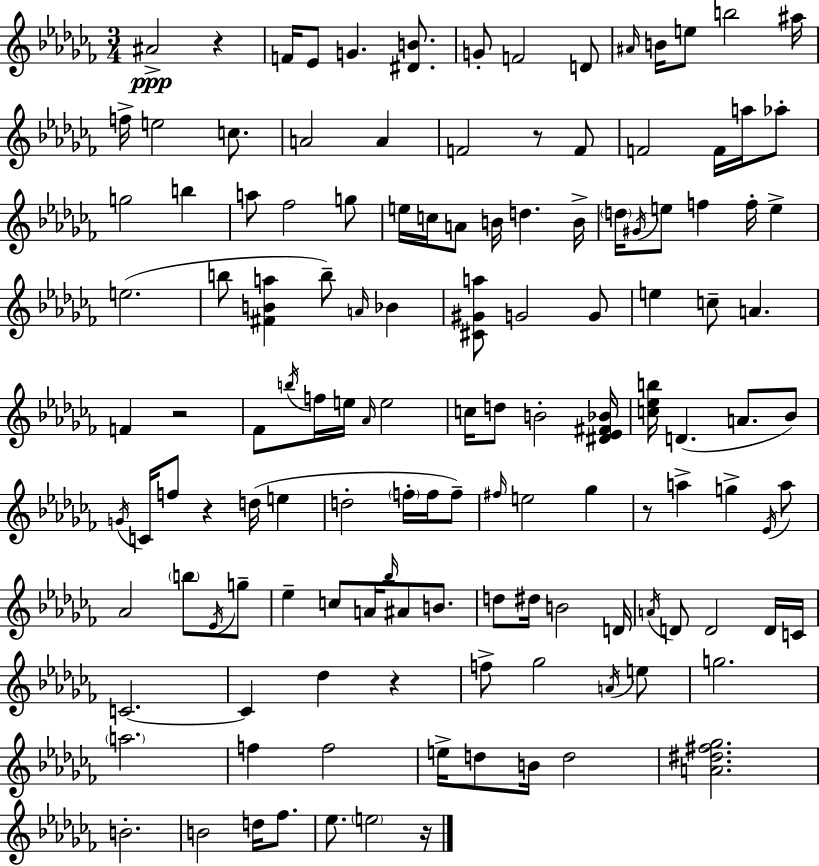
X:1
T:
M:3/4
L:1/8
K:Abm
!ppp!!accent!^A4 z2 | =F/2 E =G3 [^D=B]3/2 | .=G =F4 =D | {^A/2} =B/2 =e =b4 ^a/2 |
!accent!=f/2 =e4 =c3/2 | =A4 =A2 | =F4 z =F | =F4 =F/2 =a/2 ._a |
=g4 =b2 | =a f4 =g | =e/2 =c/2 =A =B/2 =d3 !accent!=B/2 | =d/2 {/^G/2} =e =f2 .=f/2 !accent!=e2 |
(=e6 | =b [^F=B=a]2 !tenuto!=b) {=A/2} _B2 | [^C^G=a] =G4 =G | =e2 !tenuto!=c =A3 |
=F2 z4 | F {/=b/2} =f/2 =e/2 {A/2} =e4 | =c/2 =d .=B4 [^DE^F_B]/2 | [=ce=b]/2 (=D3 =A3/2 _B) |
{/=G/2} =C/2 =f z2 (=d/2 =e2 | .=d4 .=f/2 =f/2 !tenuto!=f) | {^f/2} =e4 g2 | z !accent!=a2 !accent!=g2 {/E/2} =a |
A4 =b {/E/2} !tenuto!=g | !tenuto!e2 =c =A/2 {b/2} ^A =B3/2 | =d ^d/2 =B4 =D/2 | {/=A/2} =D =D4 =D/2 =C/2 |
=C6- | =C2 d2 z2 | !accent!=f g4 {/=A/2} =e | =g6 |
=a6 | =f2 =f4 | !accent!=e/2 =d =B/2 =d4 | [=A^d^fg]6 |
.=B6 | =B4 =d/2 f3/2 | e3/2 =e4 z/2 |]